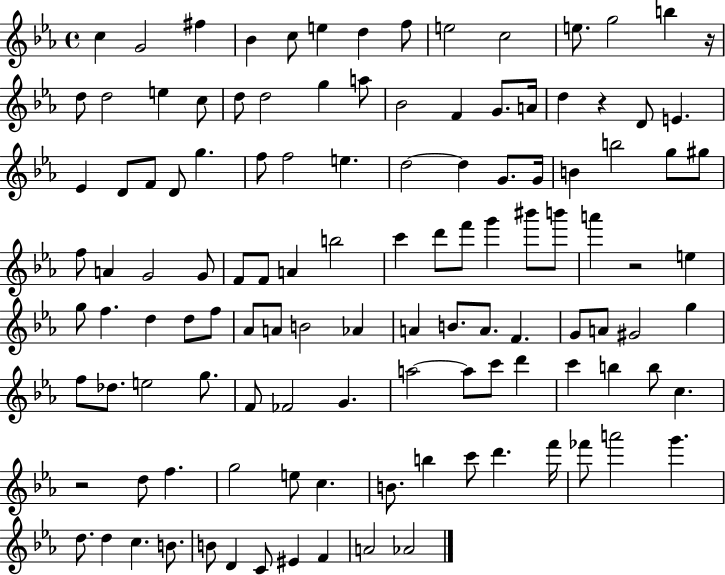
C5/q G4/h F#5/q Bb4/q C5/e E5/q D5/q F5/e E5/h C5/h E5/e. G5/h B5/q R/s D5/e D5/h E5/q C5/e D5/e D5/h G5/q A5/e Bb4/h F4/q G4/e. A4/s D5/q R/q D4/e E4/q. Eb4/q D4/e F4/e D4/e G5/q. F5/e F5/h E5/q. D5/h D5/q G4/e. G4/s B4/q B5/h G5/e G#5/e F5/e A4/q G4/h G4/e F4/e F4/e A4/q B5/h C6/q D6/e F6/e G6/q B#6/e B6/e A6/q R/h E5/q G5/e F5/q. D5/q D5/e F5/e Ab4/e A4/e B4/h Ab4/q A4/q B4/e. A4/e. F4/q. G4/e A4/e G#4/h G5/q F5/e Db5/e. E5/h G5/e. F4/e Fb4/h G4/q. A5/h A5/e C6/e D6/q C6/q B5/q B5/e C5/q. R/h D5/e F5/q. G5/h E5/e C5/q. B4/e. B5/q C6/e D6/q. F6/s Fb6/e A6/h G6/q. D5/e. D5/q C5/q. B4/e. B4/e D4/q C4/e E#4/q F4/q A4/h Ab4/h